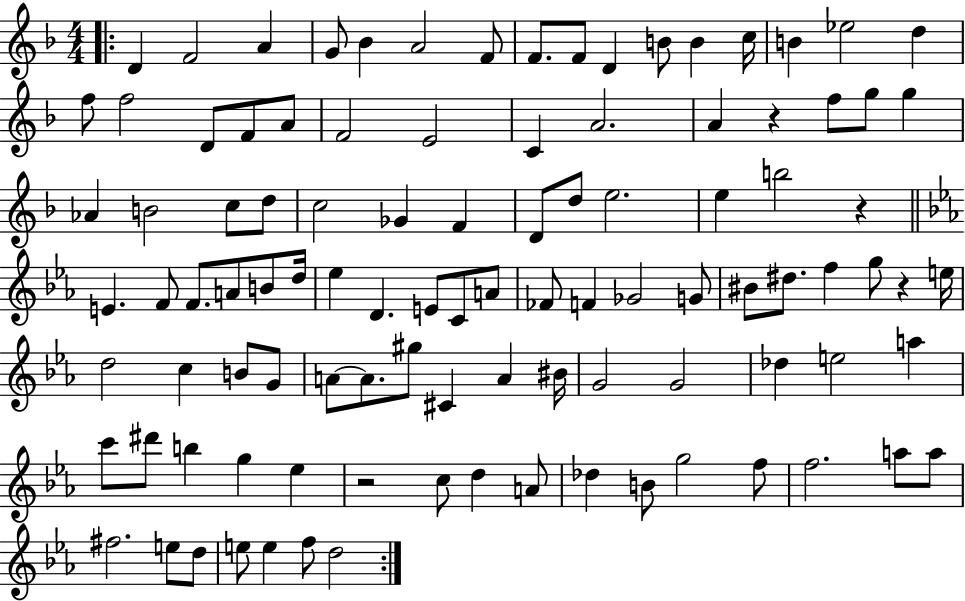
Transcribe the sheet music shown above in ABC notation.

X:1
T:
M:4/4
L:1/8
K:F
|: D2 F4 A2 | G B2 A4 F | F3/2 F D2 =B =B2 c/2 | =B2 _e4 d2 |
f f4 D F A | F4 E4 | C2 A6 | A2 z2 f g g2 |
_A2 =B4 c d | c4 _G2 F2 | D d e6 | e2 =b4 z2 ||
K:Cm
=E3 F F3/2 =A =B d/2 | e2 D3 =E C =A | _F =F2 _G4 =G | ^B ^d3/2 f2 g z2 =e/2 |
d4 c2 =B G | =A- =A3/2 ^g ^C2 =A2 ^B/2 | G4 G4 | _d2 =e4 =a2 |
c' ^d' =b2 g2 e2 | z4 c d2 =A | _d2 =B g4 f | f6 =a =a |
^f6 =e d | =e =e2 f d4 :|